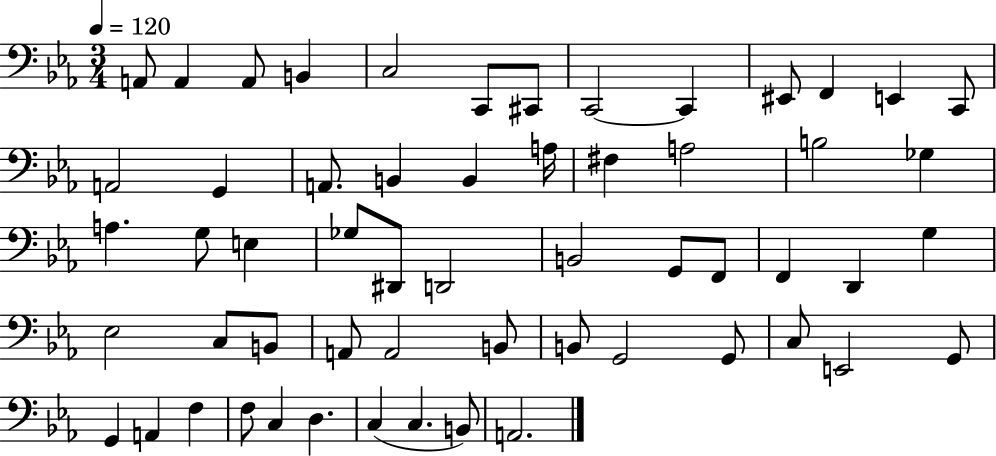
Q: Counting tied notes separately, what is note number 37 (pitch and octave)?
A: C3